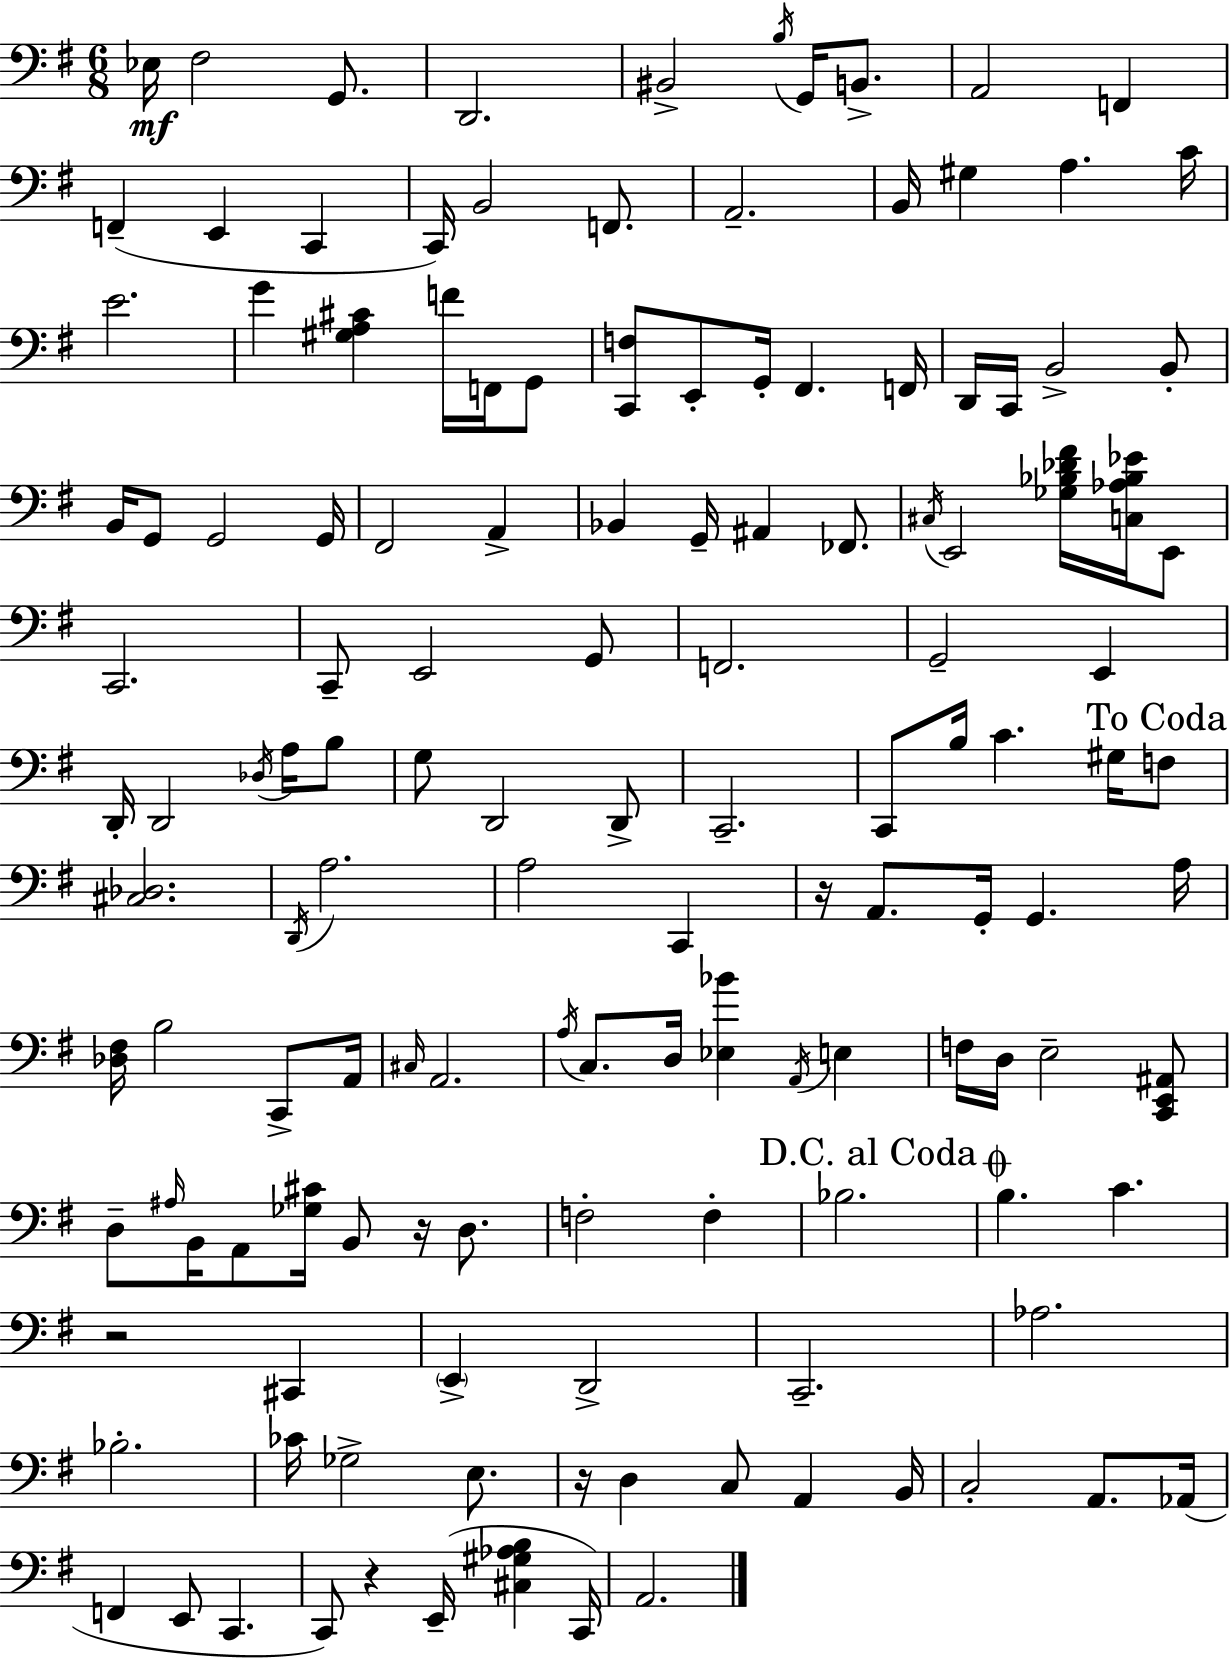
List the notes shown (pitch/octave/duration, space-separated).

Eb3/s F#3/h G2/e. D2/h. B#2/h {B3/s} G2/s B2/e. A2/h F2/q F2/q E2/q C2/q C2/s B2/h F2/e. A2/h. B2/s G#3/q A3/q. C4/s E4/h. G4/q [G#3,A3,C#4]/q F4/s F2/s G2/e [C2,F3]/e E2/e G2/s F#2/q. F2/s D2/s C2/s B2/h B2/e B2/s G2/e G2/h G2/s F#2/h A2/q Bb2/q G2/s A#2/q Fb2/e. {C#3/s} E2/h [Gb3,Bb3,Db4,F#4]/s [C3,Ab3,Bb3,Eb4]/s E2/e C2/h. C2/e E2/h G2/e F2/h. G2/h E2/q D2/s D2/h {Db3/s} A3/s B3/e G3/e D2/h D2/e C2/h. C2/e B3/s C4/q. G#3/s F3/e [C#3,Db3]/h. {D2/s} A3/h. A3/h C2/q R/s A2/e. G2/s G2/q. A3/s [Db3,F#3]/s B3/h C2/e A2/s {C#3/s} A2/h. {A3/s} C3/e. D3/s [Eb3,Bb4]/q {A2/s} E3/q F3/s D3/s E3/h [C2,E2,A#2]/e D3/e {A#3/s} B2/s A2/e [Gb3,C#4]/s B2/e R/s D3/e. F3/h F3/q Bb3/h. B3/q. C4/q. R/h C#2/q E2/q D2/h C2/h. Ab3/h. Bb3/h. Cb4/s Gb3/h E3/e. R/s D3/q C3/e A2/q B2/s C3/h A2/e. Ab2/s F2/q E2/e C2/q. C2/e R/q E2/s [C#3,G#3,Ab3,B3]/q C2/s A2/h.